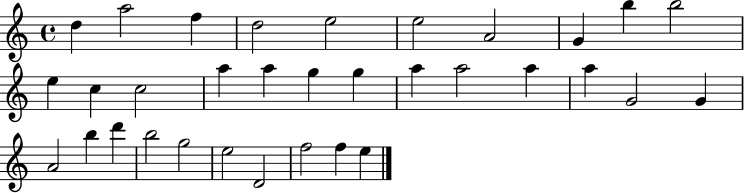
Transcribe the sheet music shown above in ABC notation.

X:1
T:
M:C
L:1/8
K:C
d2 a4 f2 | d4 e4 | e4 A4 | G2 b2 b4 |
e2 c2 c4 | a2 a2 g2 g2 | a2 a4 a2 | a2 G4 G2 |
A4 b2 d'2 | b4 g4 | e4 D4 | f4 f2 e2 |]